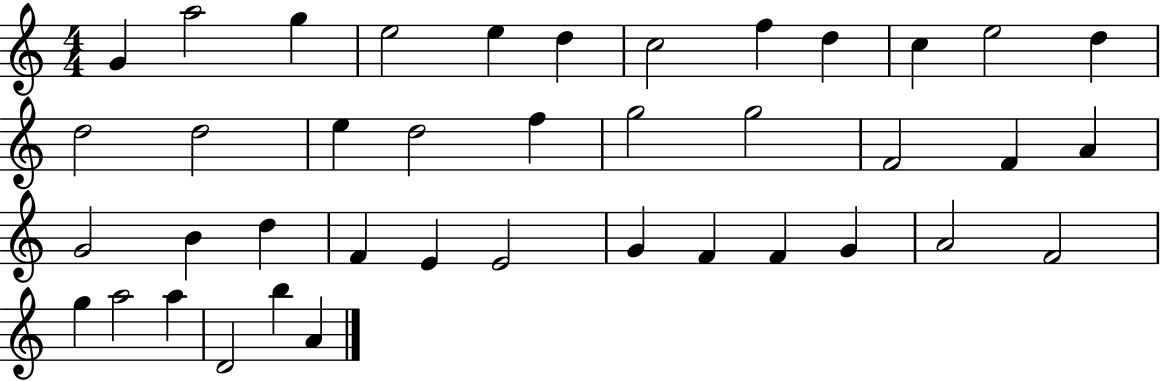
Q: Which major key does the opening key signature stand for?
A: C major